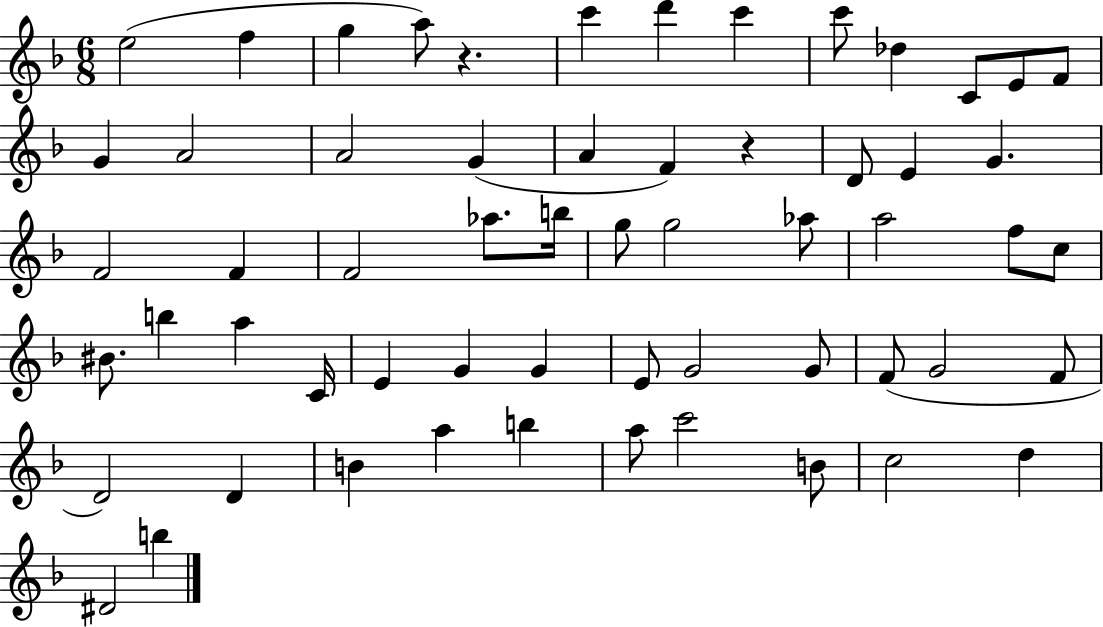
X:1
T:
M:6/8
L:1/8
K:F
(e4 f2 | g2 a) z3 | c'2 d'2 c'2 | c' _d2 C E F |
G2 A4 | A4 (G2 | A2 F2) z2 | D E2 G3 |
F4 F2 | F4 _a3/2 =b/2 | g g4 _a | a4 f c |
^B3/2 =b2 a2 C/2 | E2 G2 G2 | E G4 G | (F G4 F |
D4) D2 | =B2 a2 =b2 | a c'4 =B | c4 d2 |
^D4 =b2 |]